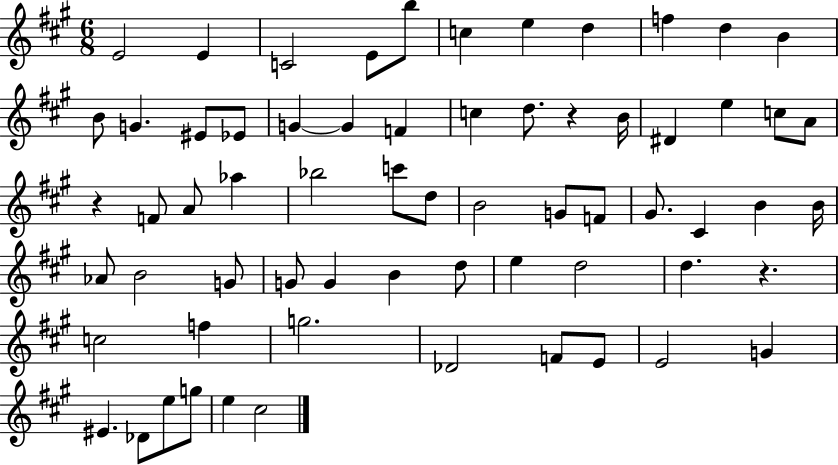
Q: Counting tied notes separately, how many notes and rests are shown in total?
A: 65